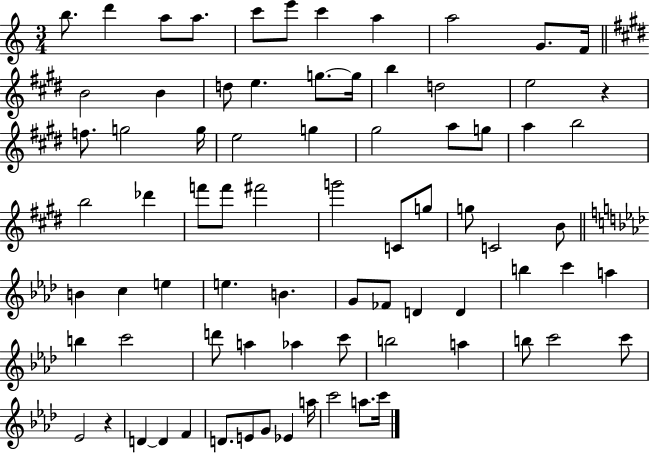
X:1
T:
M:3/4
L:1/8
K:C
b3/2 d'2 a a3/2 | c' e' c'2 a2 | a4 G3/2 F/2 ||
K:E
B4 B2 | =d e3 =g3/2- =g/2 | b2 =d4 | e4 z2 |
=f3/2 =g4 =g/2 | e4 =g2 | g4 a =g | a2 b4 |
b4 _d'2 | =f' =f' ^f'4 | =g'4 =C =g | =g =C4 B ||
K:Ab
=B2 c2 =e2 | =e3 =B3 | G _F =D2 =D2 | =b2 c'2 =a2 |
=b2 c'4 | =d' =a2 _a2 c' | =b4 =a2 | =b c'4 c' |
E4 z2 | =D2- =D2 F2 | =D3/2 =E G _E2 =a/2 | c'4 =a3/2 c'/2 |]